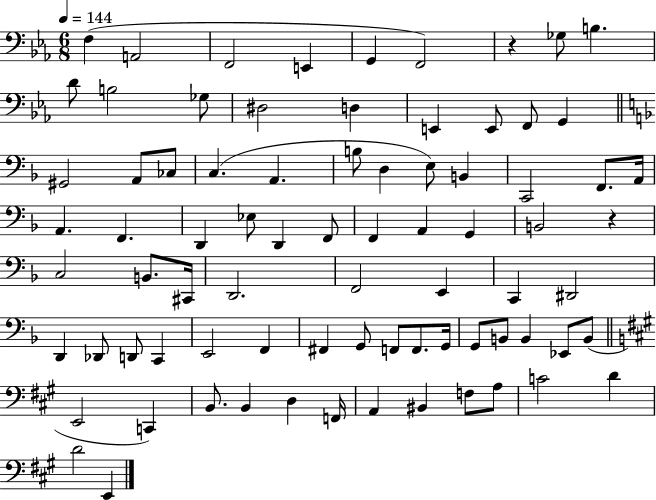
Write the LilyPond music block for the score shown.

{
  \clef bass
  \numericTimeSignature
  \time 6/8
  \key ees \major
  \tempo 4 = 144
  f4( a,2 | f,2 e,4 | g,4 f,2) | r4 ges8 b4. | \break d'8 b2 ges8 | dis2 d4 | e,4 e,8 f,8 g,4 | \bar "||" \break \key f \major gis,2 a,8 ces8 | c4.( a,4. | b8 d4 e8) b,4 | c,2 f,8. a,16 | \break a,4. f,4. | d,4 ees8 d,4 f,8 | f,4 a,4 g,4 | b,2 r4 | \break c2 b,8. cis,16 | d,2. | f,2 e,4 | c,4 dis,2 | \break d,4 des,8 d,8 c,4 | e,2 f,4 | fis,4 g,8 f,8 f,8. g,16 | g,8 b,8 b,4 ees,8 b,8( | \break \bar "||" \break \key a \major e,2 c,4) | b,8. b,4 d4 f,16 | a,4 bis,4 f8 a8 | c'2 d'4 | \break d'2 e,4 | \bar "|."
}